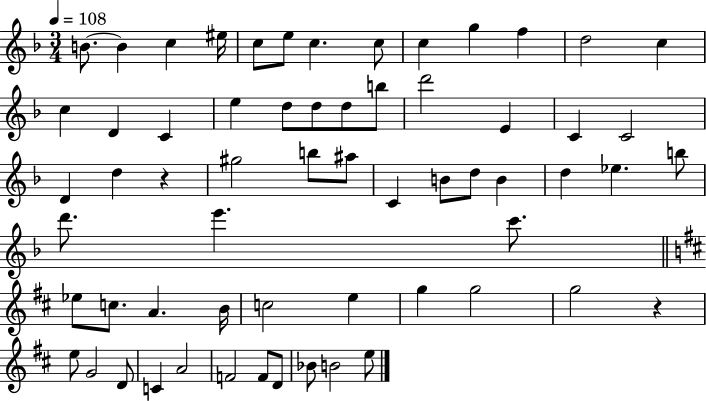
{
  \clef treble
  \numericTimeSignature
  \time 3/4
  \key f \major
  \tempo 4 = 108
  b'8.~ b'4 c''4 eis''16 | c''8 e''8 c''4. c''8 | c''4 g''4 f''4 | d''2 c''4 | \break c''4 d'4 c'4 | e''4 d''8 d''8 d''8 b''8 | d'''2 e'4 | c'4 c'2 | \break d'4 d''4 r4 | gis''2 b''8 ais''8 | c'4 b'8 d''8 b'4 | d''4 ees''4. b''8 | \break d'''8. e'''4. c'''8. | \bar "||" \break \key d \major ees''8 c''8. a'4. b'16 | c''2 e''4 | g''4 g''2 | g''2 r4 | \break e''8 g'2 d'8 | c'4 a'2 | f'2 f'8 d'8 | bes'8 b'2 e''8 | \break \bar "|."
}